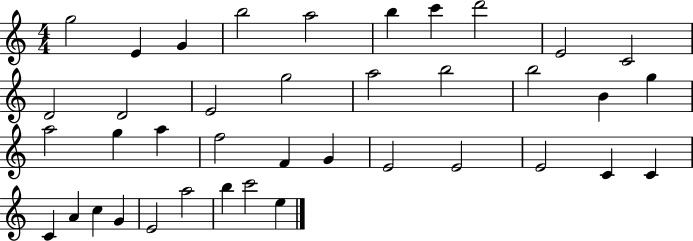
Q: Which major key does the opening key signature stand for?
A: C major